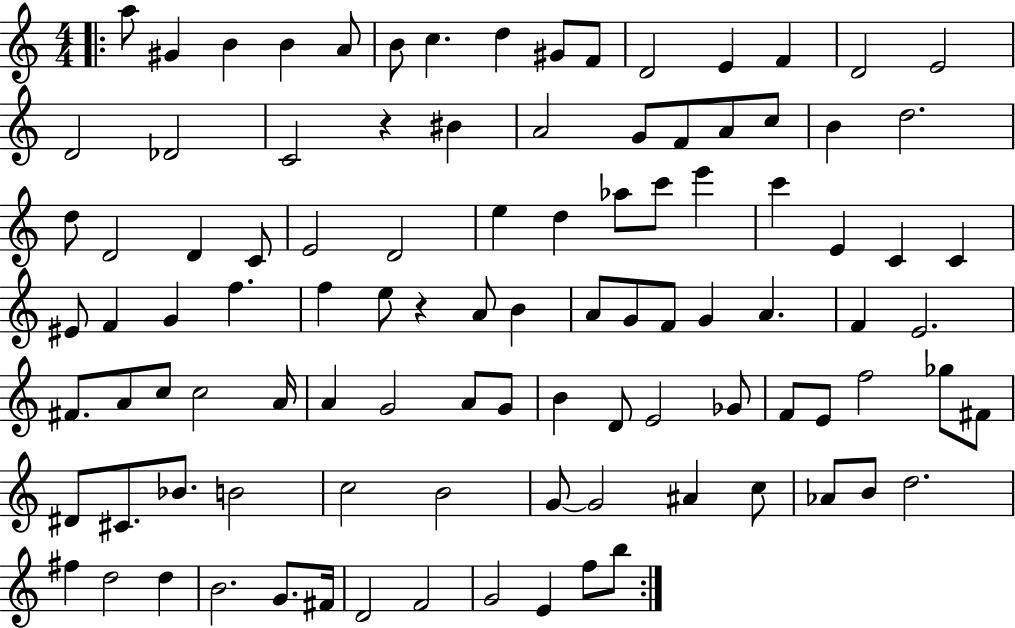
A5/e G#4/q B4/q B4/q A4/e B4/e C5/q. D5/q G#4/e F4/e D4/h E4/q F4/q D4/h E4/h D4/h Db4/h C4/h R/q B#4/q A4/h G4/e F4/e A4/e C5/e B4/q D5/h. D5/e D4/h D4/q C4/e E4/h D4/h E5/q D5/q Ab5/e C6/e E6/q C6/q E4/q C4/q C4/q E#4/e F4/q G4/q F5/q. F5/q E5/e R/q A4/e B4/q A4/e G4/e F4/e G4/q A4/q. F4/q E4/h. F#4/e. A4/e C5/e C5/h A4/s A4/q G4/h A4/e G4/e B4/q D4/e E4/h Gb4/e F4/e E4/e F5/h Gb5/e F#4/e D#4/e C#4/e. Bb4/e. B4/h C5/h B4/h G4/e G4/h A#4/q C5/e Ab4/e B4/e D5/h. F#5/q D5/h D5/q B4/h. G4/e. F#4/s D4/h F4/h G4/h E4/q F5/e B5/e